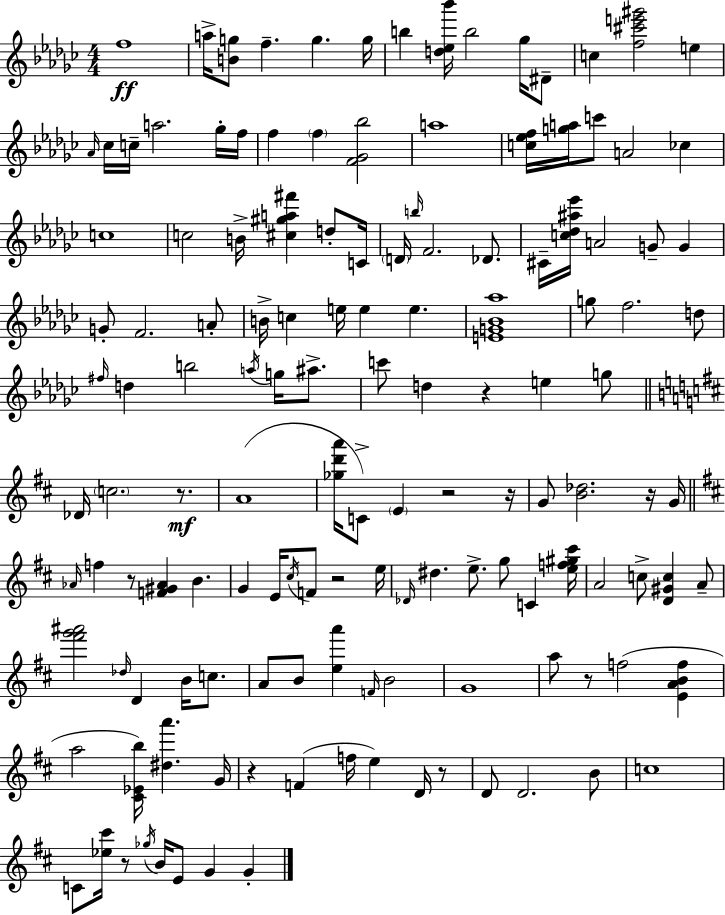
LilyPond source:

{
  \clef treble
  \numericTimeSignature
  \time 4/4
  \key ees \minor
  f''1\ff | a''16-> <b' g''>8 f''4.-- g''4. g''16 | b''4 <d'' ees'' bes'''>16 b''2 ges''16 dis'8-- | c''4 <f'' cis''' e''' gis'''>2 e''4 | \break \grace { aes'16 } ces''16 c''16-- a''2. ges''16-. f''16 | f''4 \parenthesize f''4 <f' ges' bes''>2 | a''1 | <c'' ees'' f''>16 <g'' a''>16 c'''8 a'2 ces''4 | \break c''1 | c''2 b'16-> <cis'' gis'' a'' fis'''>4 d''8-. c'16 | \parenthesize d'16 \grace { b''16 } f'2. des'8. | cis'16-- <c'' des'' ais'' ees'''>16 a'2 g'8-- g'4 | \break g'8-. f'2. a'8-. | b'16-> c''4 e''16 e''4 e''4. | <e' g' bes' aes''>1 | g''8 f''2. d''8 | \break \grace { fis''16 } d''4 b''2 \acciaccatura { a''16 } g''16 ais''8.-> | c'''8 d''4 r4 e''4 g''8 | \bar "||" \break \key d \major des'16 \parenthesize c''2. r8.\mf | a'1( | <ges'' d''' a'''>16 c'8->) \parenthesize e'4 r2 r16 | g'8 <b' des''>2. r16 g'16 | \break \bar "||" \break \key d \major \grace { aes'16 } f''4 r8 <f' gis' aes'>4 b'4. | g'4 e'16 \acciaccatura { cis''16 } f'8 r2 e''16 | \grace { des'16 } dis''4. e''8.-> g''8 c'4 <e'' f'' gis'' cis'''>16 | a'2 c''8-> <d' gis' c''>4 a'8-- | \break <fis''' g''' ais'''>2 \grace { des''16 } d'4 b'16 c''8. | a'8 b'8 <e'' a'''>4 \grace { f'16 } b'2 | g'1 | a''8 r8 f''2( <e' a' b' f''>4 | \break a''2 <cis' ees' b''>16) <dis'' a'''>4. g'16 | r4 f'4( f''16 e''4) d'16 r8 | d'8 d'2. b'8 | c''1 | \break c'8 <ees'' cis'''>16 r8 \acciaccatura { ges''16 } b'16 e'8 g'4 g'4-. | \bar "|."
}